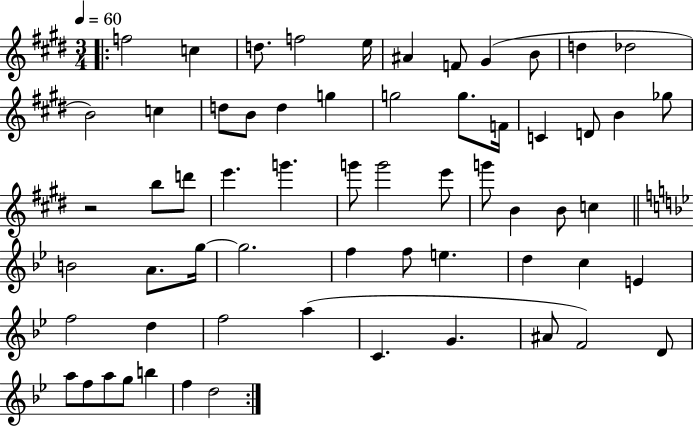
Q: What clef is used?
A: treble